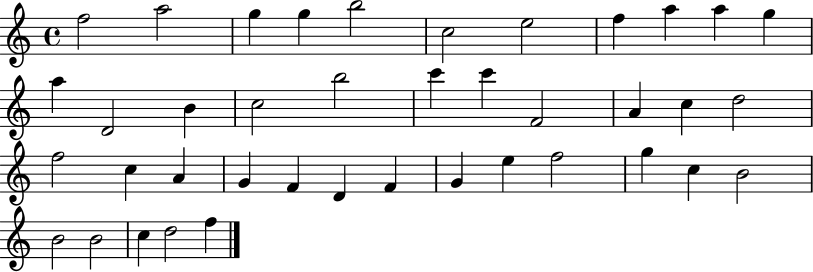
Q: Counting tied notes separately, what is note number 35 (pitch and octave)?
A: B4